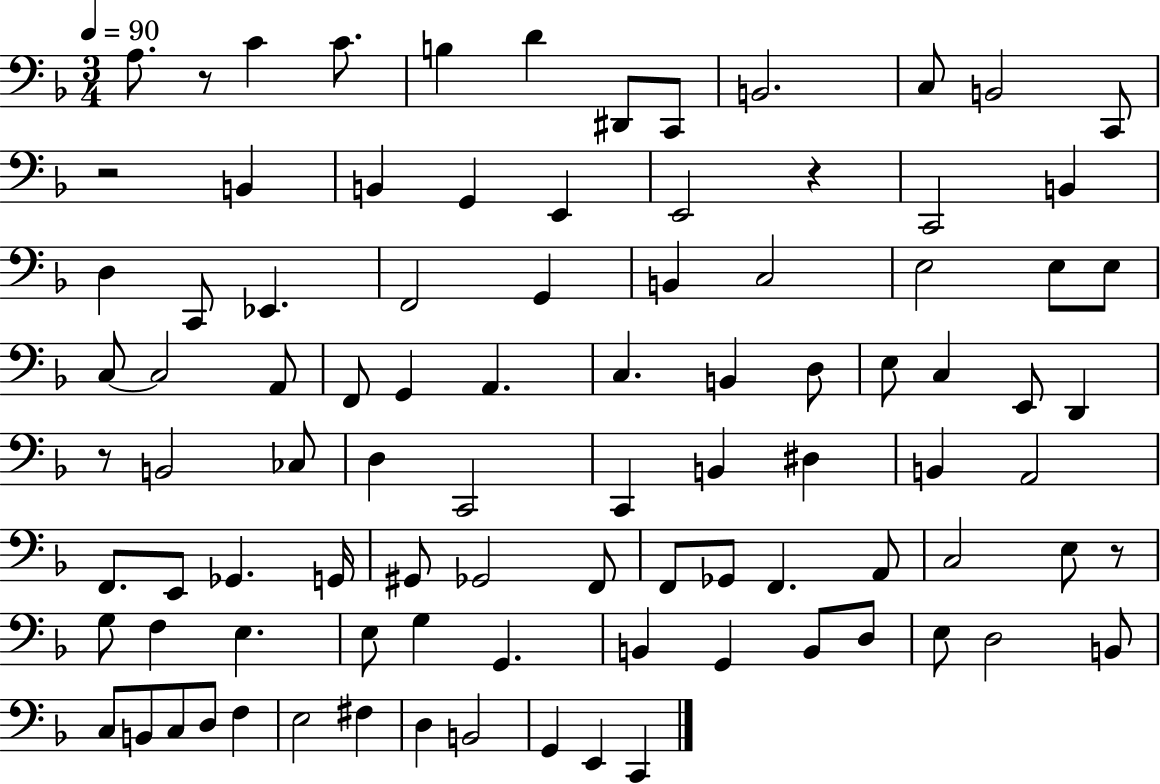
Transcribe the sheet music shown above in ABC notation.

X:1
T:
M:3/4
L:1/8
Q:1/4=90
K:F clef=bass
A,3/2 z C2 C3/2 | =B,2 D2 ^D,, C,, | =B,,6 | C, =B,,4 C,, |
z4 =B,,2 | =B,,2 G,,2 E,,2 | E,,4 z2 | C,,4 =B,,2 |
D,2 C,, _E,,3 | F,,4 G,,2 | =B,,2 C,4 | E,4 E, E, |
C,- C,4 A,, | F,, G,,2 A,,3 | C,3 =B,,2 D, | E, C,2 E,, D,,2 |
z =B,,4 _C, | D,2 C,,4 | C,,2 =B,,2 ^D,2 | =B,,2 A,,4 |
F,,3/2 E,, _G,,3 =G,,/2 | ^G,, _G,,4 F,, | F,, _G,, F,,3 A,, | C,4 E, z |
G, F,2 E,3 | E, G,2 G,,3 | =B,,2 G,,2 =B,, D, | E, D,4 =B,, |
C, =B,, C, D, F,2 | E,4 ^F,2 | D,2 =B,,4 | G,,2 E,,2 C,,2 |]